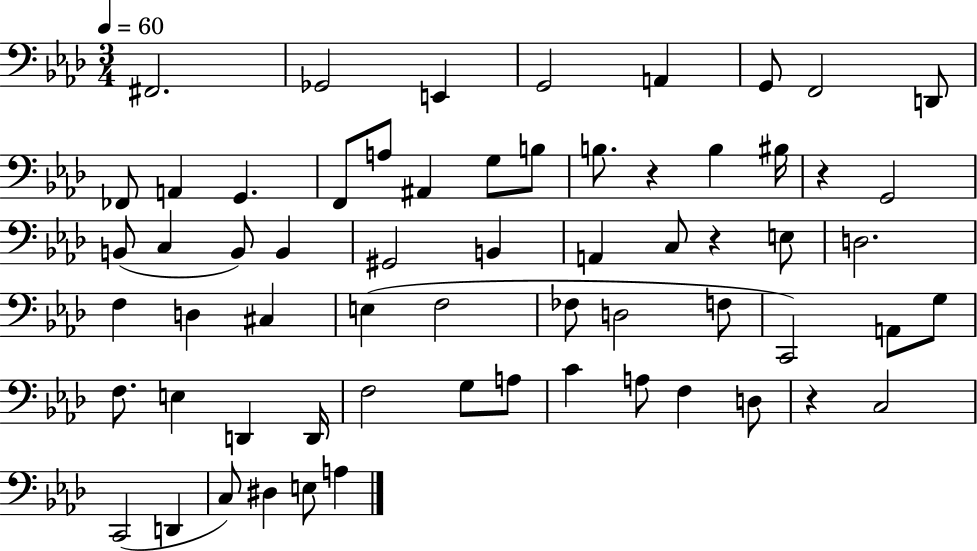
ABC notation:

X:1
T:
M:3/4
L:1/8
Q:1/4=60
K:Ab clef=bass
^F,,6 | _G,,4 =E,,2 | G,,4 =A,,2 | G,, F,,4 =D,, |
_F,, =A,,2 G,,3 | F,, =A, ^A,,2 G, =B, | =B,3/2 z2 =B,2 ^B,/2 | z2 G,,4 |
(=B,, C,2 =B,,) =B,,2 | ^G,,4 =B,,2 | =A,,2 C, z2 =E, | =D,6 |
F,2 =D,2 ^C,2 | (=E,2 F,4 | _F, =D,4 =F, | C,,4) =A,, G, |
F,3/2 =E,2 =D,,2 =D,,/2 | F,4 G, =A, | C2 =A, F,2 =D, | z2 C,4 |
(C,,4 =D,,2 | C,) ^D,2 =E, =A,2 |]